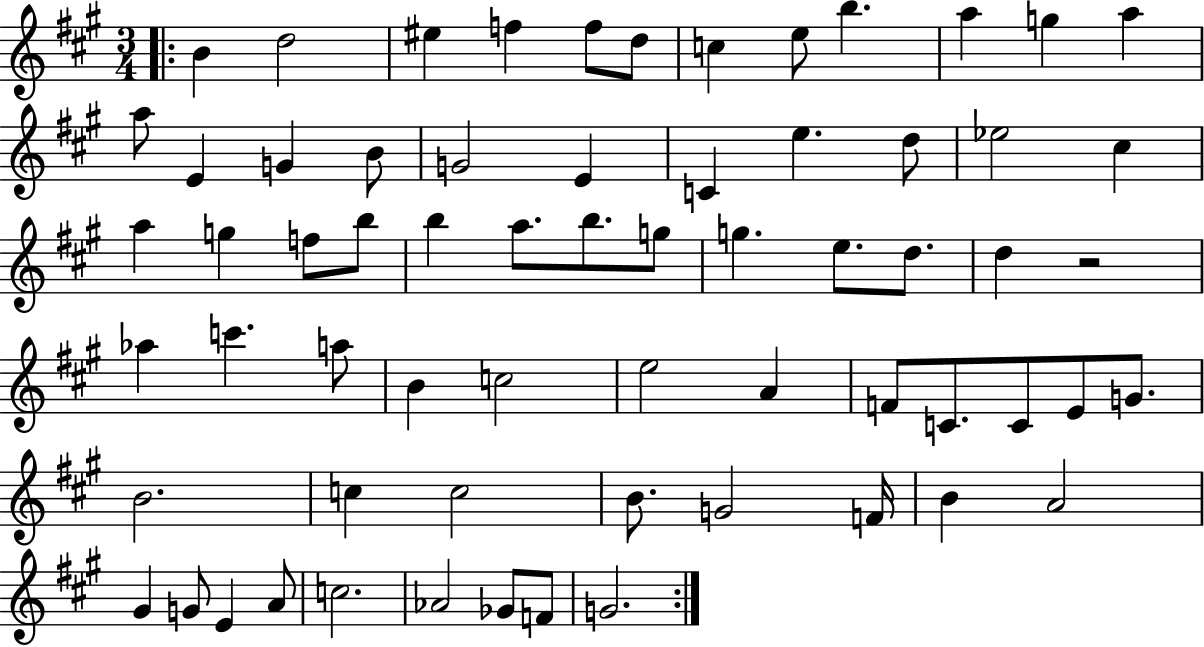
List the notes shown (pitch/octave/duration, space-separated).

B4/q D5/h E#5/q F5/q F5/e D5/e C5/q E5/e B5/q. A5/q G5/q A5/q A5/e E4/q G4/q B4/e G4/h E4/q C4/q E5/q. D5/e Eb5/h C#5/q A5/q G5/q F5/e B5/e B5/q A5/e. B5/e. G5/e G5/q. E5/e. D5/e. D5/q R/h Ab5/q C6/q. A5/e B4/q C5/h E5/h A4/q F4/e C4/e. C4/e E4/e G4/e. B4/h. C5/q C5/h B4/e. G4/h F4/s B4/q A4/h G#4/q G4/e E4/q A4/e C5/h. Ab4/h Gb4/e F4/e G4/h.